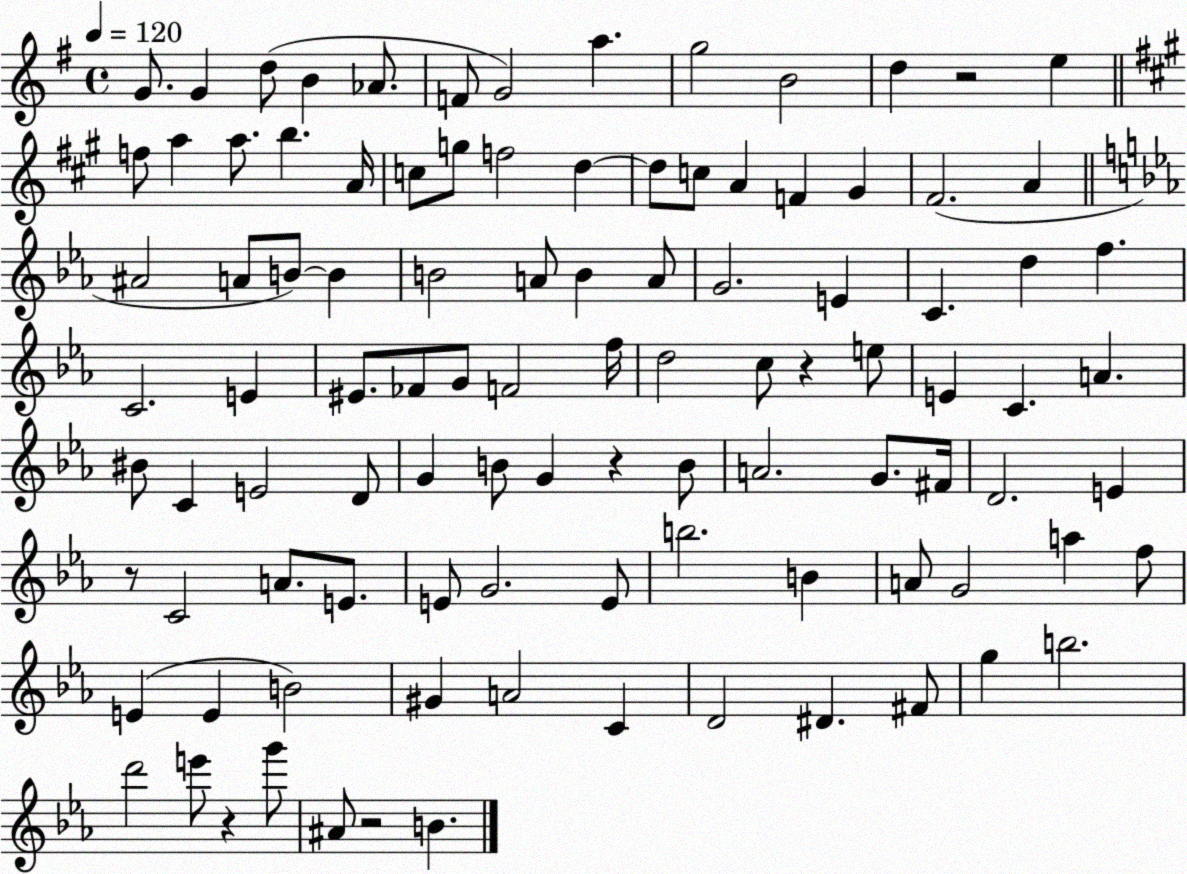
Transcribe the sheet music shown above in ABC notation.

X:1
T:
M:C
L:1/8
Q:1/4=120
K:G
G3/2 G2 (d B2 _A3/2 | =F G4) a3 | g4 B4 | d2 z4 e2 ||
K:A
=f a2 a3/2 b3 A/2 | =c =g =f4 d2- | d =c A2 =F2 G2 | (F6 A2 ||
K:Cm
^A4 =A =B-) =B2 | =B4 =A =B2 =A | G6 =E2 | C3 d2 f3 |
C6 =E2 | ^E3/2 _F G =F4 =f/2 | d4 c z2 =e | =E2 C3 =A3 |
^B C2 =E4 D | G2 =B G2 z2 =B | =A6 G3/2 ^F/2 | D6 =E2 |
z C4 =A3/2 =E3/2 | =E G6 =E | =b6 =B2 | =A G4 =a2 f |
(=E2 =E2 =B4) | ^G2 =A4 C2 | D4 ^D3 ^F | g2 =b6 |
d'4 =e' z2 g' | ^A z4 =B3 |]